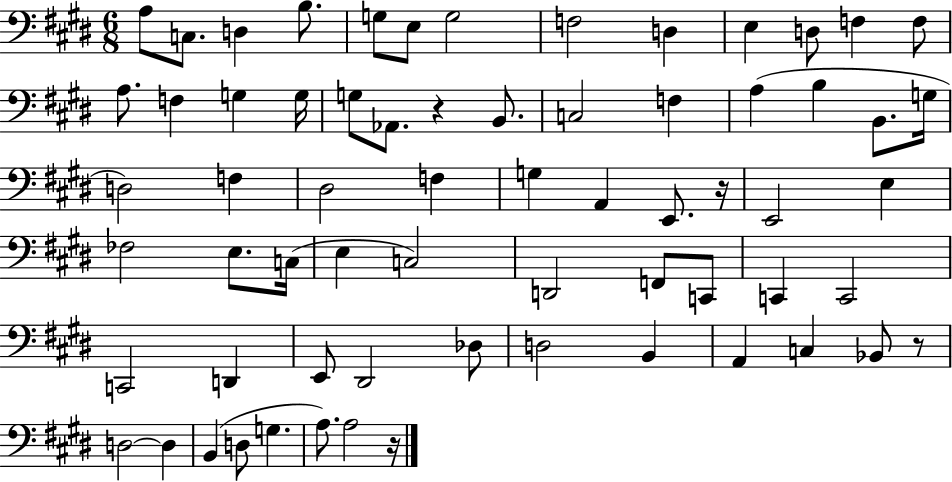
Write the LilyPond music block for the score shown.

{
  \clef bass
  \numericTimeSignature
  \time 6/8
  \key e \major
  a8 c8. d4 b8. | g8 e8 g2 | f2 d4 | e4 d8 f4 f8 | \break a8. f4 g4 g16 | g8 aes,8. r4 b,8. | c2 f4 | a4( b4 b,8. g16 | \break d2) f4 | dis2 f4 | g4 a,4 e,8. r16 | e,2 e4 | \break fes2 e8. c16( | e4 c2) | d,2 f,8 c,8 | c,4 c,2 | \break c,2 d,4 | e,8 dis,2 des8 | d2 b,4 | a,4 c4 bes,8 r8 | \break d2~ d4 | b,4( d8 g4. | a8.) a2 r16 | \bar "|."
}